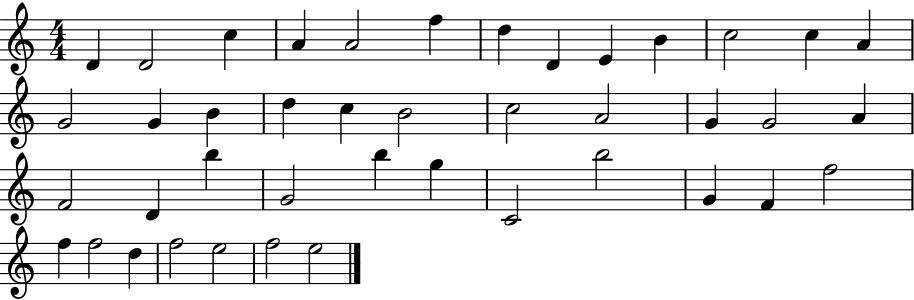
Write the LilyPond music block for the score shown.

{
  \clef treble
  \numericTimeSignature
  \time 4/4
  \key c \major
  d'4 d'2 c''4 | a'4 a'2 f''4 | d''4 d'4 e'4 b'4 | c''2 c''4 a'4 | \break g'2 g'4 b'4 | d''4 c''4 b'2 | c''2 a'2 | g'4 g'2 a'4 | \break f'2 d'4 b''4 | g'2 b''4 g''4 | c'2 b''2 | g'4 f'4 f''2 | \break f''4 f''2 d''4 | f''2 e''2 | f''2 e''2 | \bar "|."
}